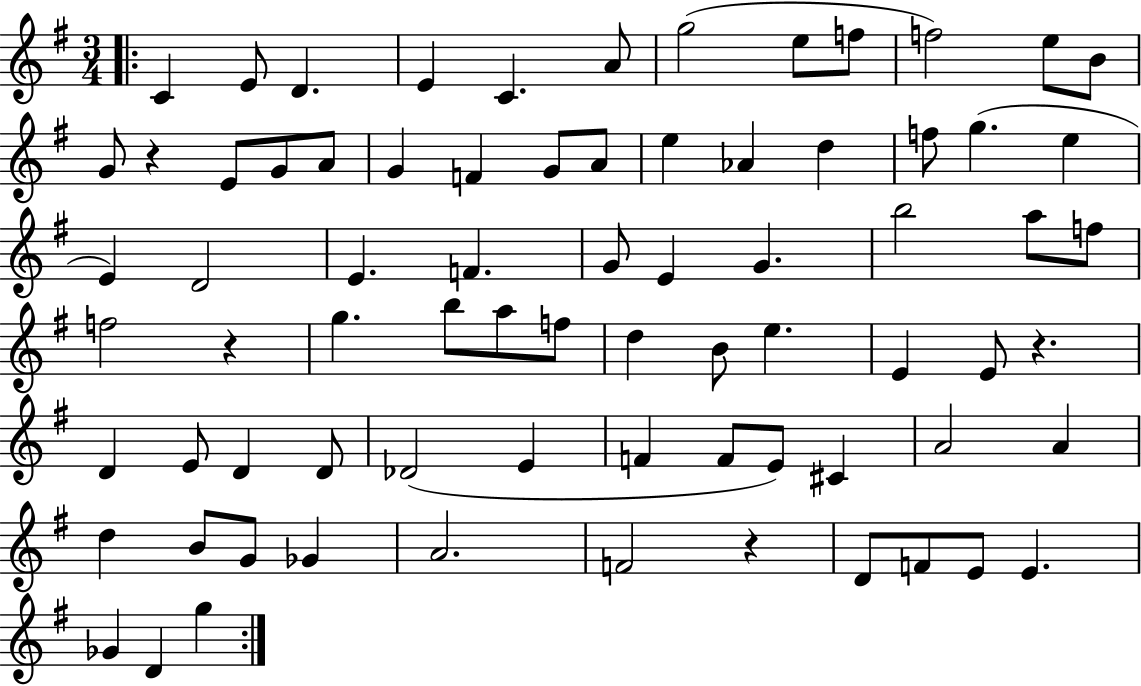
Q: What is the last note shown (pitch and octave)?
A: G5